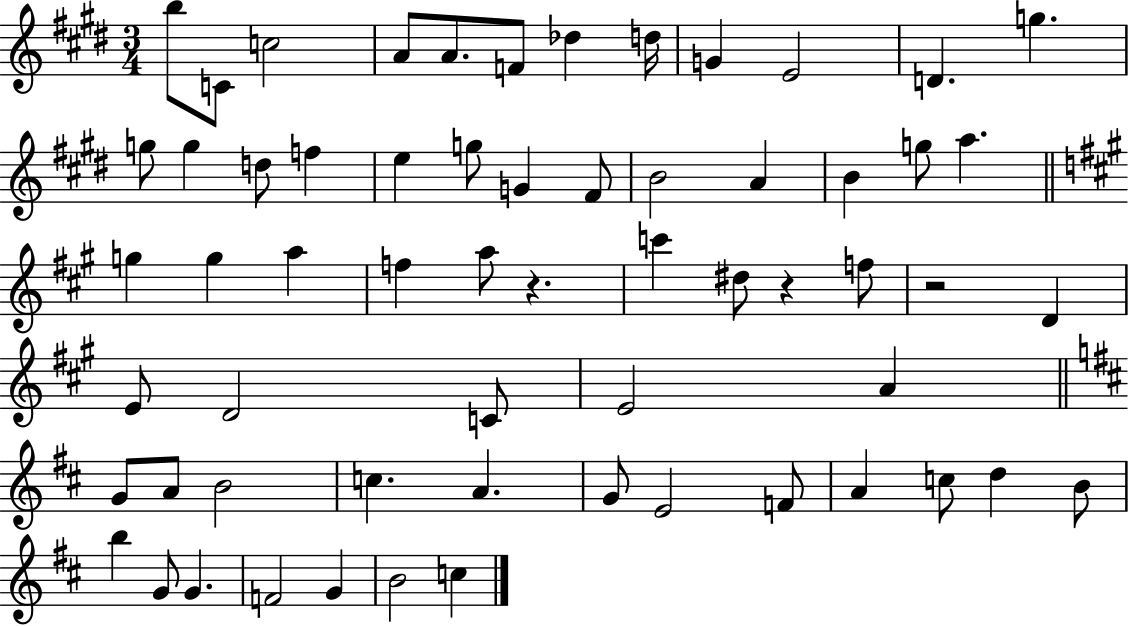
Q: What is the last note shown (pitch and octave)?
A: C5